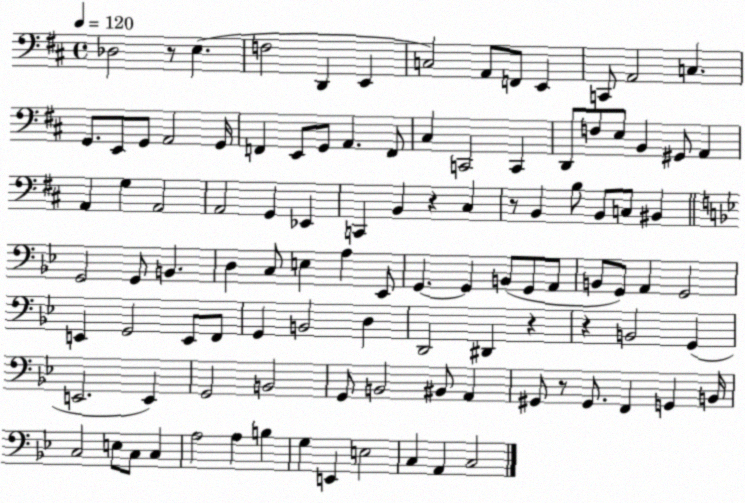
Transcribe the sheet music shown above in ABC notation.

X:1
T:
M:C
L:1/8
Q:1/4=120
K:D clef=bass
_D,4 z (E,3 | =F,4 D,,2 E,,2 | =C,4) A,, =F,, E,,2 | =C,, A,,4 =C,3 |
G,,3/2 E,, G,, A,,4 G,,/2 | =F,,2 E,, G,, A,,3 =F,, | C,2 =C,,4 =C,,2 | D,, =F, E, B,,2 ^G,, A,,2 |
A,,2 G,2 A,,4 | A,,4 G,,2 _E,,2 | =C,,2 B,,2 z2 ^C,2 | z B,,2 B, B,, =C, ^B,,2 ||
K:Bb clef=bass
G,,4 G,, =B,,3 | D,2 C, =E,2 A,2 _E,, | G,,3- G,,2 (=B,, G,, A,, | =B,, G,,) A,,2 G,,4 |
=E,,2 G,,4 =E,, F,, | G,,2 =B,,4 D,2 | D,,4 ^D,,2 z2 | z2 =B,,4 (G,,2 |
=E,,6 =E,,2) | G,,4 =B,,4 | G,, =B,,4 ^B,, A,,2 | ^G,, z ^G,,3/2 F,,2 =G,,2 =B,,/2 |
C,4 =E, C, C,2 | A,4 A,2 =B,2 | G,2 =E,,2 =E,4 | C,2 A,,2 C,4 |]